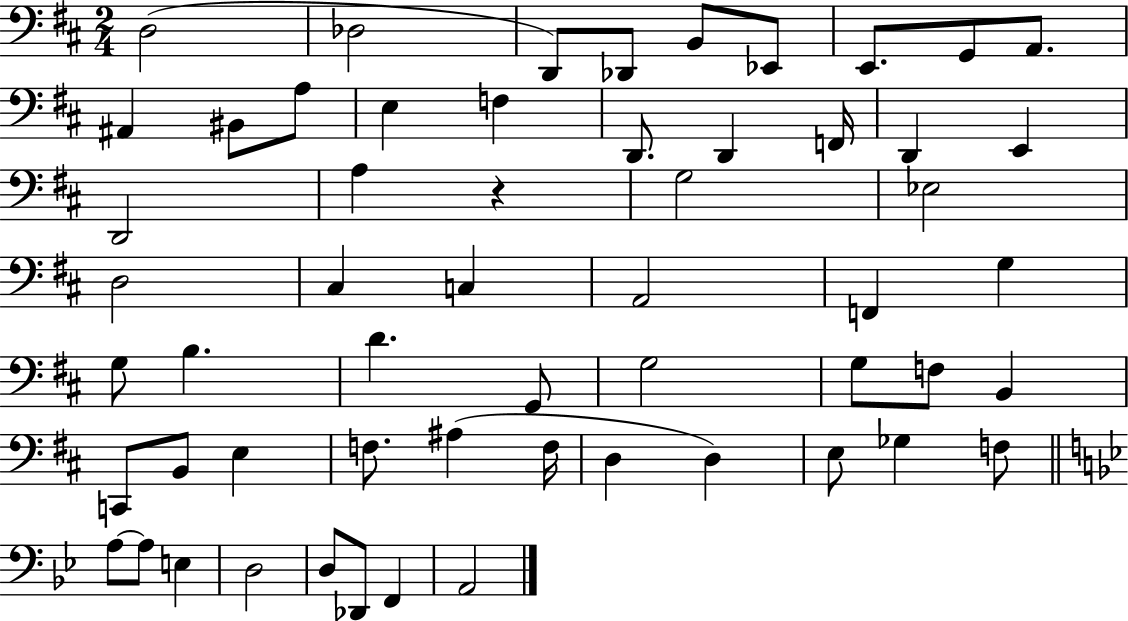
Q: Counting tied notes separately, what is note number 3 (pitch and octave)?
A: D2